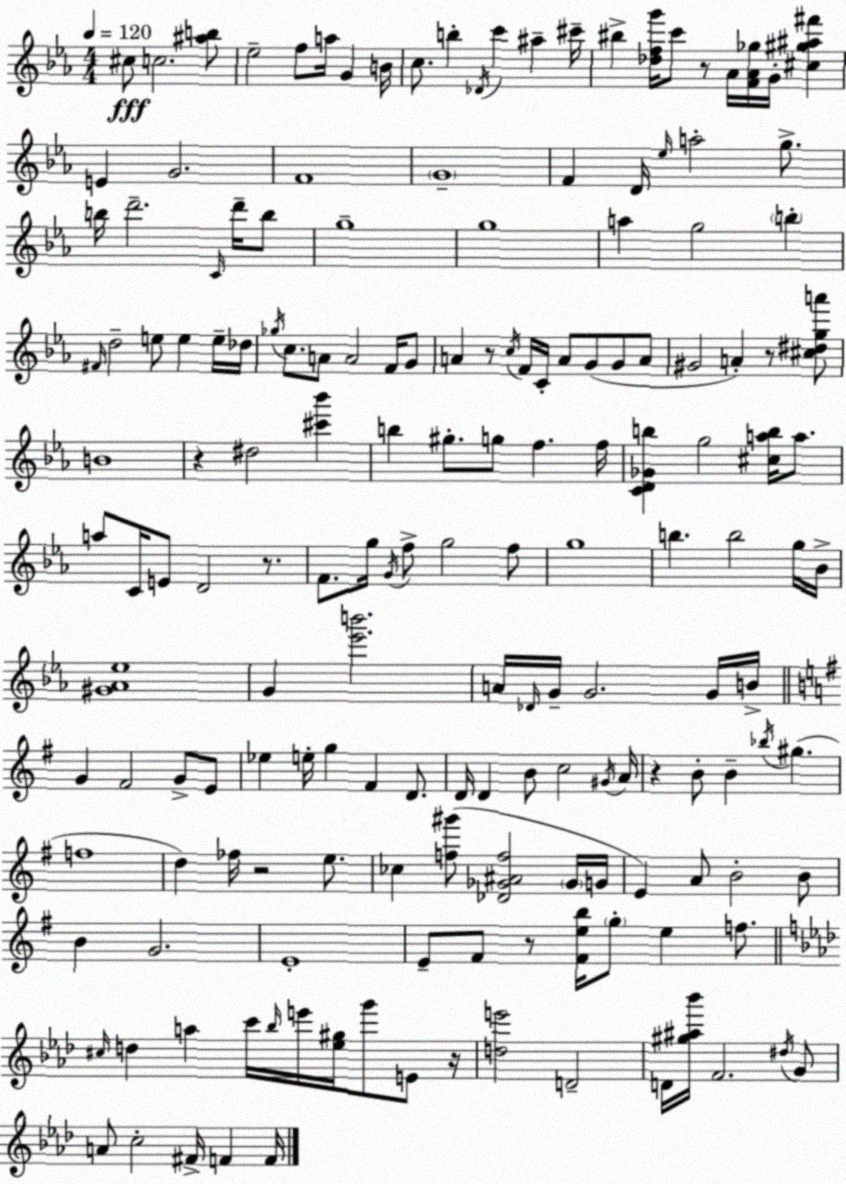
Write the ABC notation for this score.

X:1
T:
M:4/4
L:1/8
Q:1/4=120
K:Eb
!fff!^c =c6 [^a=b] | !tenuto!e4 f =a/2 G2 =B/2 | c3/2 .=b2 {/_D/2} c'2 !tenuto!^a2 !tenuto!^c'/2 | !accent!^b2 [_dfg']/2 c' z A/2 [FA_g]/2 .=G/2 [^c^g^a^f']2 |
=E2 G6 | F8 | !tenuto!G8 | F2 D/2 {e/2} .=a4 !accent!g3/2 |
=b/2 !tenuto!d'6 {C/2} !tenuto!d'/2 =b | !tenuto!g8 | g8 | =a2 g4 .=b2 |
{^F/2} !tenuto!d4 =e =e2 !tenuto!=e/2 _d/2 | {/_g/2} c3/2 =A =A4 F/2 =G | =A2 z {/c/2} F/2 .C/2 =A (G G =A | ^G4 .=A2) z [^c^d=g=a'] |
=B8 | z2 ^d4 [^c'b']2 | =b2 .^g3/2 =g f3 f/2 | [CD_G=b]2 =g4 [^c=a=b]/2 =a3/2 |
=a C/2 =E D4 z3/2 | F3/2 g/2 {/G/2} !accent!f g4 f | g8 | =b3 =b4 g/2 !accent!_B/2 |
[^GAe]8 | G2 [e'=b']6 | =A/2 {_D/2} !tenuto!G/2 G6 G/2 !accent!=B/2 ||
K:G
G2 F4 !accent!G E | _e2 .=e/2 g2 F2 D3/2 | D/2 D2 B c4 {/^G/2} A/2 | z2 .B !tenuto!B2 {/_b/2} (^g3 |
=f8 | d2) _f/2 z4 e3/2 | _c2 ([=f^g'] [_D_G^A=f]4 _G/2 =G/2 | E2) A .B4 B |
B2 G6 | .E8 | !tenuto!E F z [Feb]/2 .g e2 =f3/2 ||
K:Ab
{^c/2} =d2 =a2 =c'/2 {b/2} =e'/2 [_e^g]/2 =g' =E z/2 | [=d=e']4 !tenuto!=D4 | =D/2 [^g^ab']/2 F6 {/^d/2} =G | =A .c4 !accent!^F/2 =F2 =F/2 |]